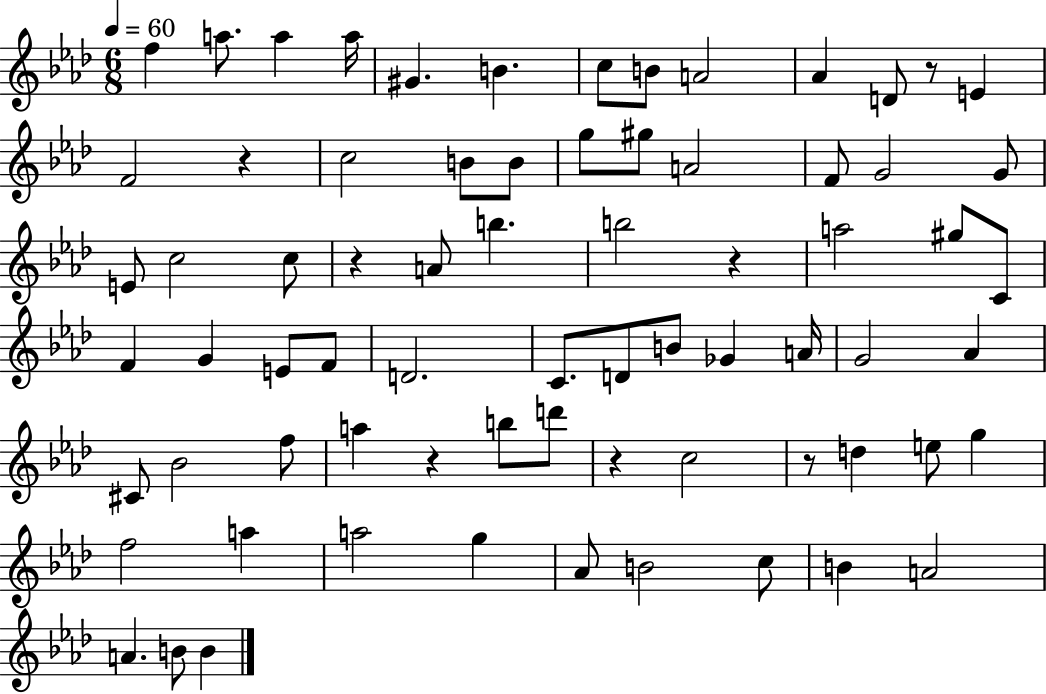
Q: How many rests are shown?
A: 7